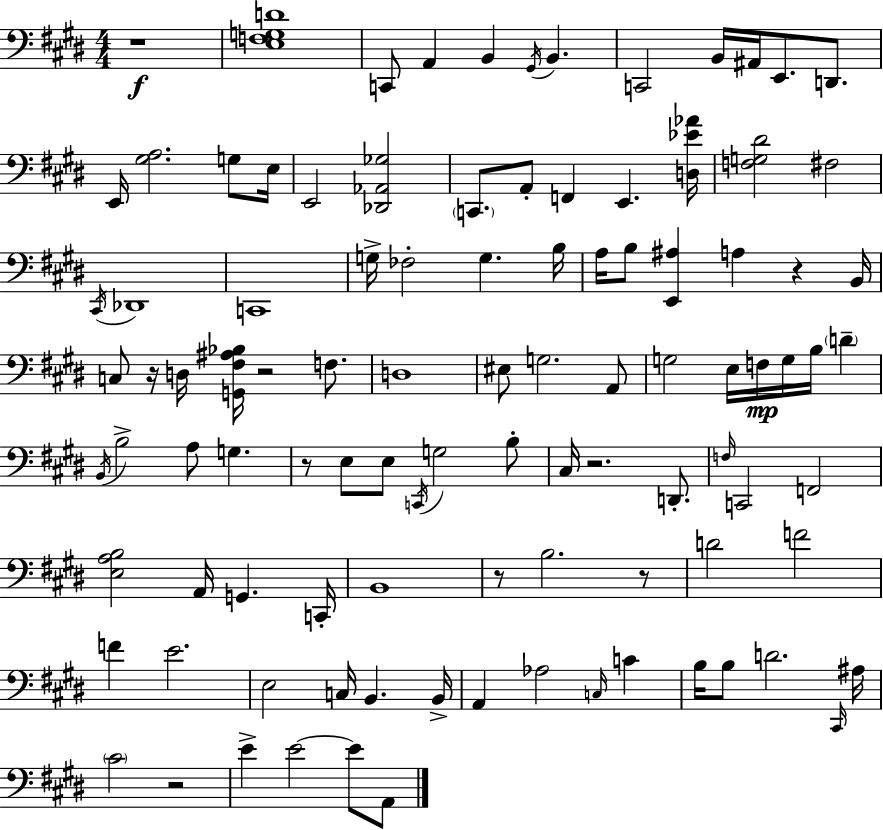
{
  \clef bass
  \numericTimeSignature
  \time 4/4
  \key e \major
  r1\f | <e f g d'>1 | c,8 a,4 b,4 \acciaccatura { gis,16 } b,4. | c,2 b,16 ais,16 e,8. d,8. | \break e,16 <gis a>2. g8 e16 | e,2 <des, aes, ges>2 | \parenthesize c,8. a,8-. f,4 e,4. <d ees' aes'>16 | <f g dis'>2 fis2 | \break \acciaccatura { cis,16 } des,1 | c,1 | g16-> fes2-. g4. b16 | a16 b8 <e, ais>4 a4 r4 b,16 | \break c8 r16 d16 <g, fis ais bes>16 r2 f8. | d1 | eis8 g2. a,8 | g2 e16 f16\mp g16 b16 \parenthesize d'4-- | \break \acciaccatura { b,16 } b2-> a8 g4. | r8 e8 e8 \acciaccatura { c,16 } g2 b8-. | cis16 r2. d,8.-. | \grace { f16 } c,2 f,2 | \break <e a b>2 a,16 g,4. c,16-. | b,1 | r8 b2. r8 | d'2 f'2 | \break f'4 e'2. | e2 c16 b,4. b,16-> | a,4 aes2 \grace { c16 } c'4 | b16 b8 d'2. \grace { cis,16 } ais16 | \break \parenthesize cis'2 r2 | e'4-> e'2~ e'8 a,8 | \bar "|."
}